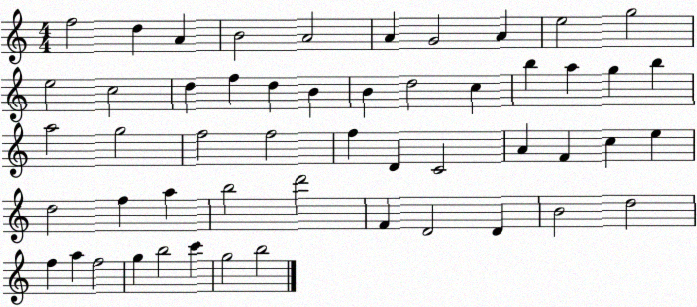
X:1
T:
M:4/4
L:1/8
K:C
f4 d2 A2 | B4 A4 | A2 G4 A2 | e4 g4 |
e4 c4 | d2 f2 d2 B2 | B2 d4 c2 | b2 a2 g2 b2 |
a4 g4 | f4 f4 | f2 D2 C4 | A2 F2 c2 e2 |
d4 f2 a2 | b4 d'4 | F2 D4 D2 | B4 d4 |
f2 a2 f4 | g2 b4 c'2 | g4 b4 |]